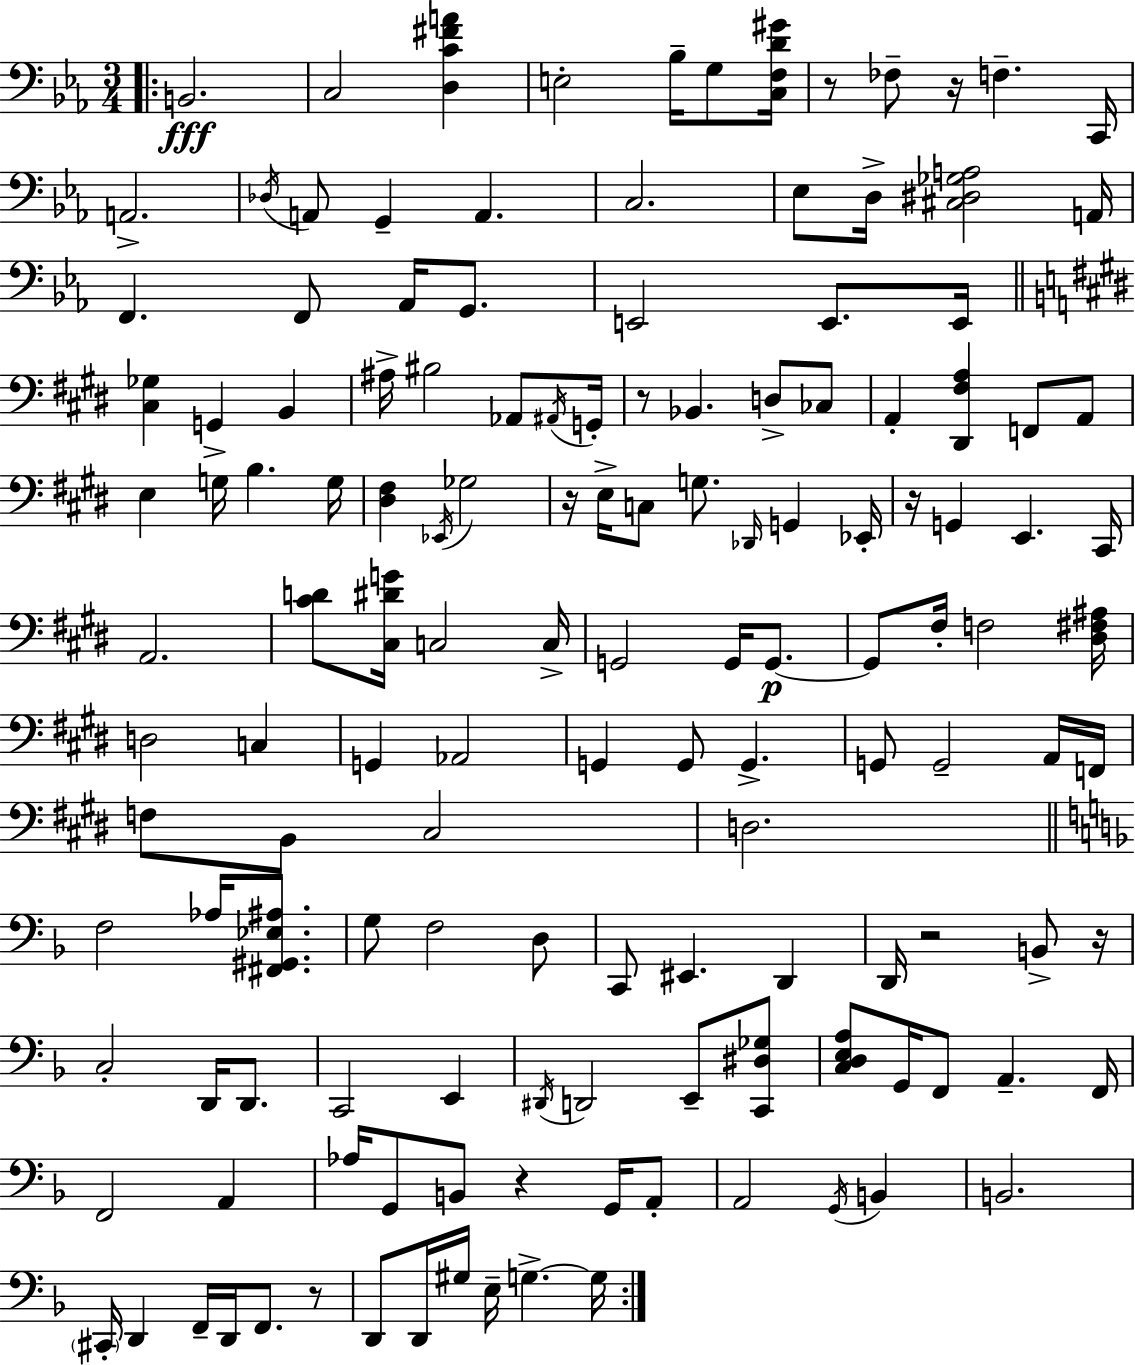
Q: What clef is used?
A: bass